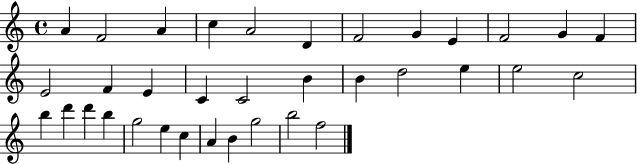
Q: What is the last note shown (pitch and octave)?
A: F5